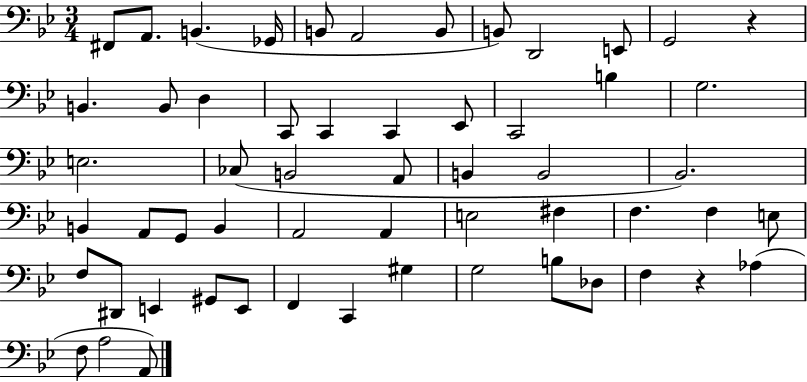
F#2/e A2/e. B2/q. Gb2/s B2/e A2/h B2/e B2/e D2/h E2/e G2/h R/q B2/q. B2/e D3/q C2/e C2/q C2/q Eb2/e C2/h B3/q G3/h. E3/h. Cb3/e B2/h A2/e B2/q B2/h Bb2/h. B2/q A2/e G2/e B2/q A2/h A2/q E3/h F#3/q F3/q. F3/q E3/e F3/e D#2/e E2/q G#2/e E2/e F2/q C2/q G#3/q G3/h B3/e Db3/e F3/q R/q Ab3/q F3/e A3/h A2/e